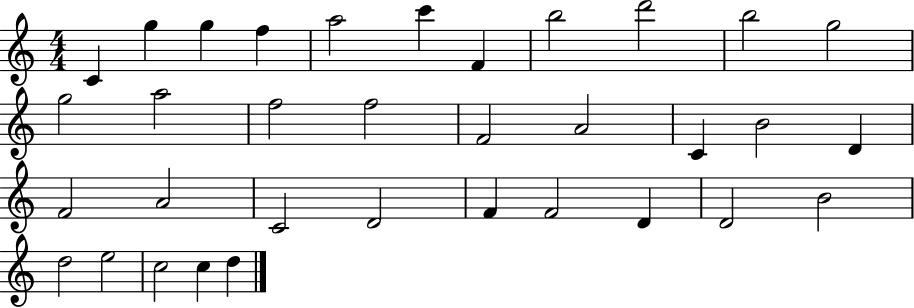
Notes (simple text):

C4/q G5/q G5/q F5/q A5/h C6/q F4/q B5/h D6/h B5/h G5/h G5/h A5/h F5/h F5/h F4/h A4/h C4/q B4/h D4/q F4/h A4/h C4/h D4/h F4/q F4/h D4/q D4/h B4/h D5/h E5/h C5/h C5/q D5/q